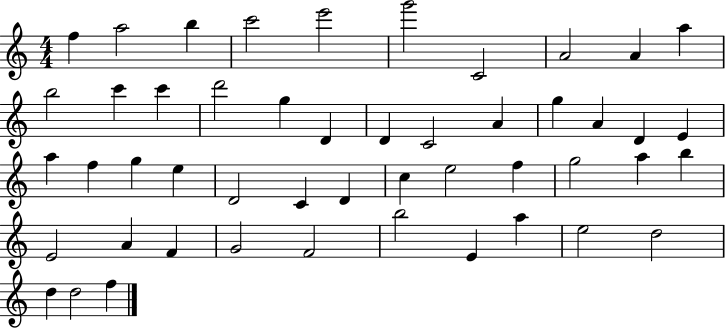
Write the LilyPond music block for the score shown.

{
  \clef treble
  \numericTimeSignature
  \time 4/4
  \key c \major
  f''4 a''2 b''4 | c'''2 e'''2 | g'''2 c'2 | a'2 a'4 a''4 | \break b''2 c'''4 c'''4 | d'''2 g''4 d'4 | d'4 c'2 a'4 | g''4 a'4 d'4 e'4 | \break a''4 f''4 g''4 e''4 | d'2 c'4 d'4 | c''4 e''2 f''4 | g''2 a''4 b''4 | \break e'2 a'4 f'4 | g'2 f'2 | b''2 e'4 a''4 | e''2 d''2 | \break d''4 d''2 f''4 | \bar "|."
}